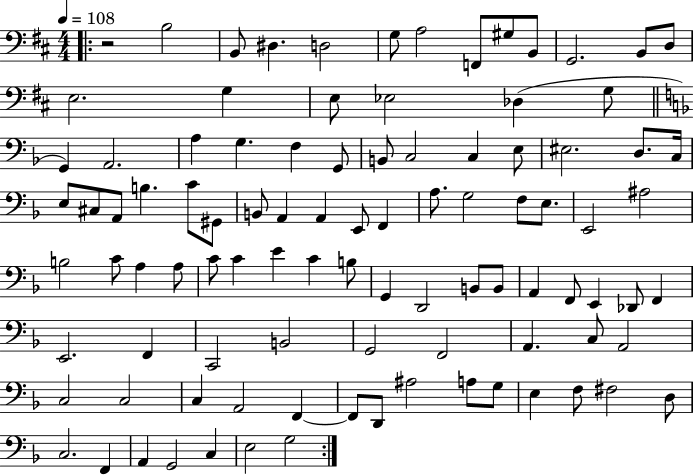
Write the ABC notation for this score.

X:1
T:
M:4/4
L:1/8
Q:1/4=108
K:D clef=bass
|: z4 B,4 | B,, ^D,3 =D,4 | G, A,4 =F,, ^G, B,, | G,,6 B,, D, |
E,6 G,2 | E, _E,4 (_D,2 G, ||
K:F clef=bass
G,,2) A,,6 | A,2 G,3 F,2 G,, | =B,, C,4 C,2 E, | ^E,6 D,3/2 C,/2 |
E, ^C, A,, =B,3 =C ^G,, | =B,, A,,2 A,,2 E,, F,,2 | A,3/2 G,4 F, E,3/2 | E,,4 ^A,4 |
=B,4 C A,2 A, | C C2 E2 C2 =B, | G,,2 D,,4 =B,, =B,, | A,,2 F,, E,,2 _D,, F,,2 |
E,,6 F,,2 | C,,4 =B,,4 | G,,4 F,,4 | A,,3 C, A,,4 |
C,4 C,4 | C,2 A,,4 F,,2- | F,, D,, ^A,4 =A, G, | E,2 F, ^F,4 D, |
C,6 F,,2 | A,,2 G,,4 C,2 | E,4 G,4 :|